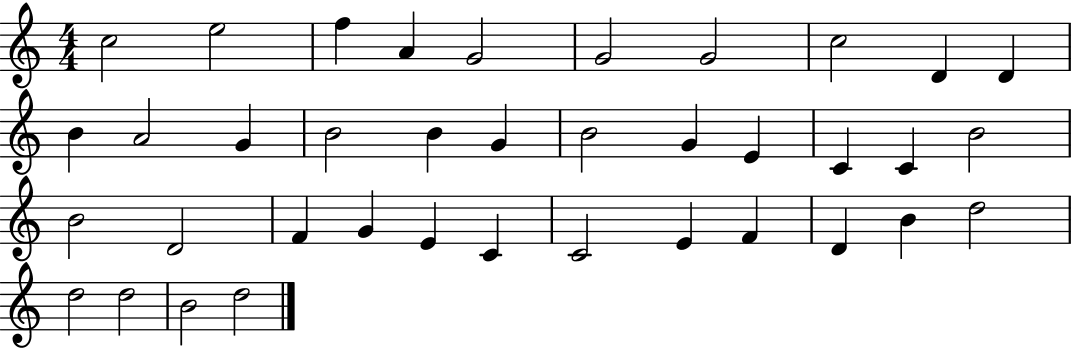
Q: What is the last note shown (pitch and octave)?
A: D5